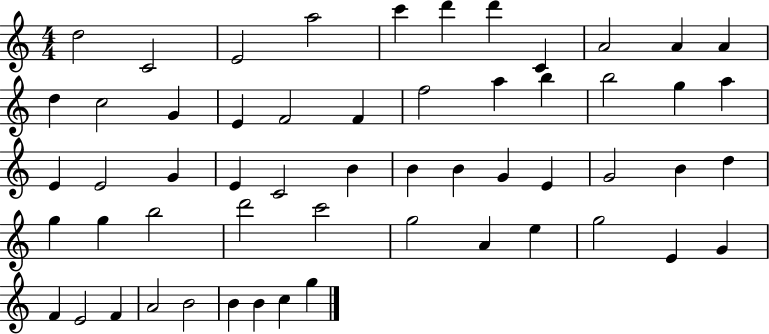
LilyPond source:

{
  \clef treble
  \numericTimeSignature
  \time 4/4
  \key c \major
  d''2 c'2 | e'2 a''2 | c'''4 d'''4 d'''4 c'4 | a'2 a'4 a'4 | \break d''4 c''2 g'4 | e'4 f'2 f'4 | f''2 a''4 b''4 | b''2 g''4 a''4 | \break e'4 e'2 g'4 | e'4 c'2 b'4 | b'4 b'4 g'4 e'4 | g'2 b'4 d''4 | \break g''4 g''4 b''2 | d'''2 c'''2 | g''2 a'4 e''4 | g''2 e'4 g'4 | \break f'4 e'2 f'4 | a'2 b'2 | b'4 b'4 c''4 g''4 | \bar "|."
}